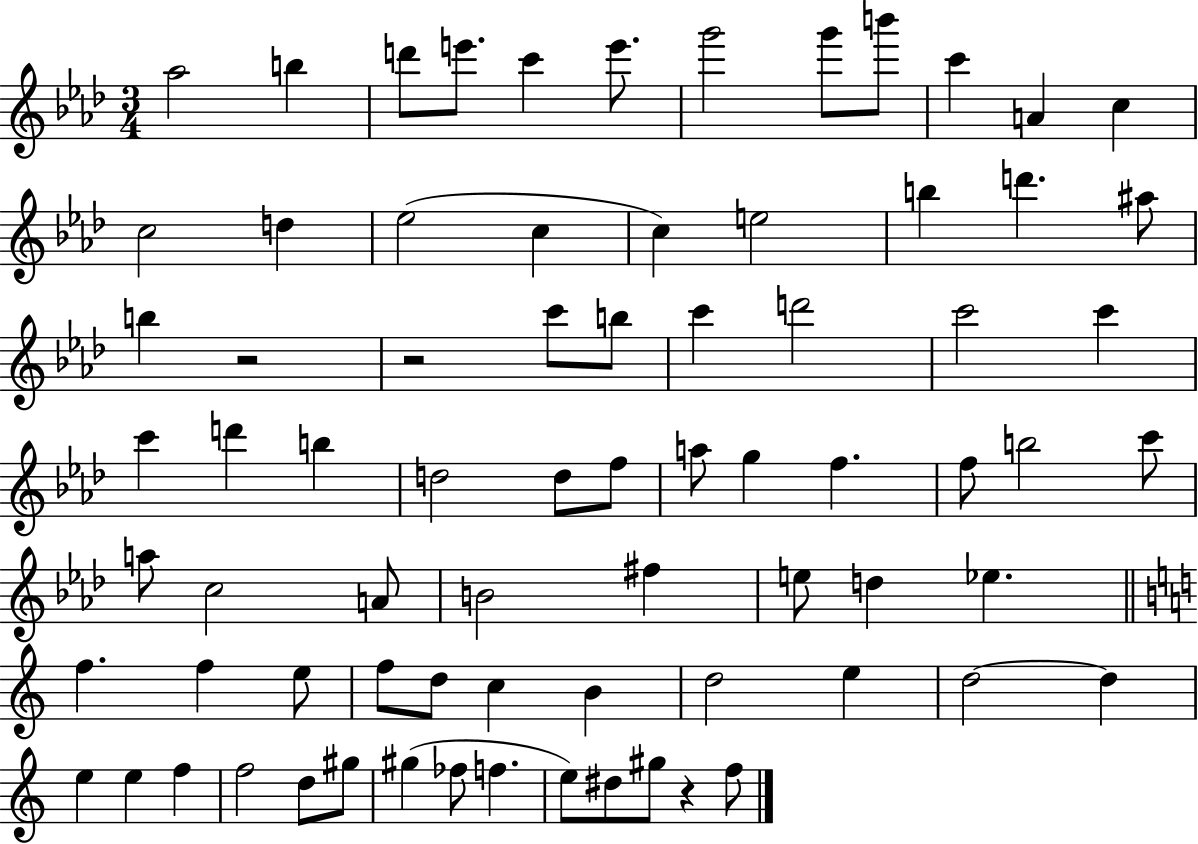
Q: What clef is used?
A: treble